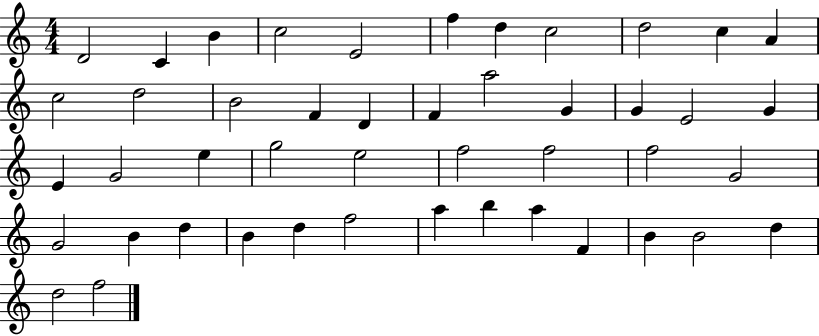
X:1
T:
M:4/4
L:1/8
K:C
D4 C2 B2 | c4 E4 | f2 d2 c4 | d4 c2 A2 |
c4 d4 | B4 F2 D2 | F2 a4 G2 | G2 E4 G2 |
E2 G4 e2 | g4 e4 | f4 f4 | f4 G4 |
G4 B2 d2 | B2 d2 f4 | a2 b2 a2 F2 | B2 B4 d2 |
d4 f4 |]